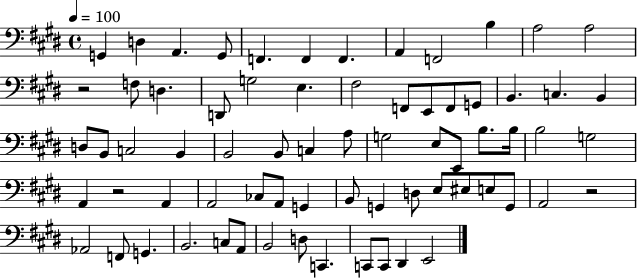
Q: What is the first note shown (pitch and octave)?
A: G2